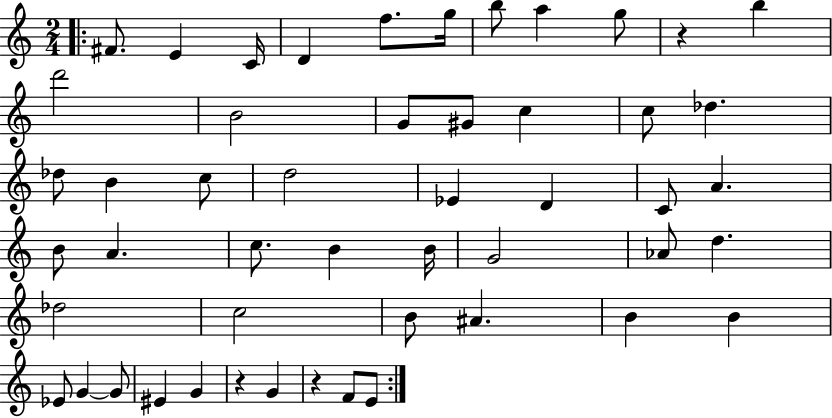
F#4/e. E4/q C4/s D4/q F5/e. G5/s B5/e A5/q G5/e R/q B5/q D6/h B4/h G4/e G#4/e C5/q C5/e Db5/q. Db5/e B4/q C5/e D5/h Eb4/q D4/q C4/e A4/q. B4/e A4/q. C5/e. B4/q B4/s G4/h Ab4/e D5/q. Db5/h C5/h B4/e A#4/q. B4/q B4/q Eb4/e G4/q G4/e E#4/q G4/q R/q G4/q R/q F4/e E4/e